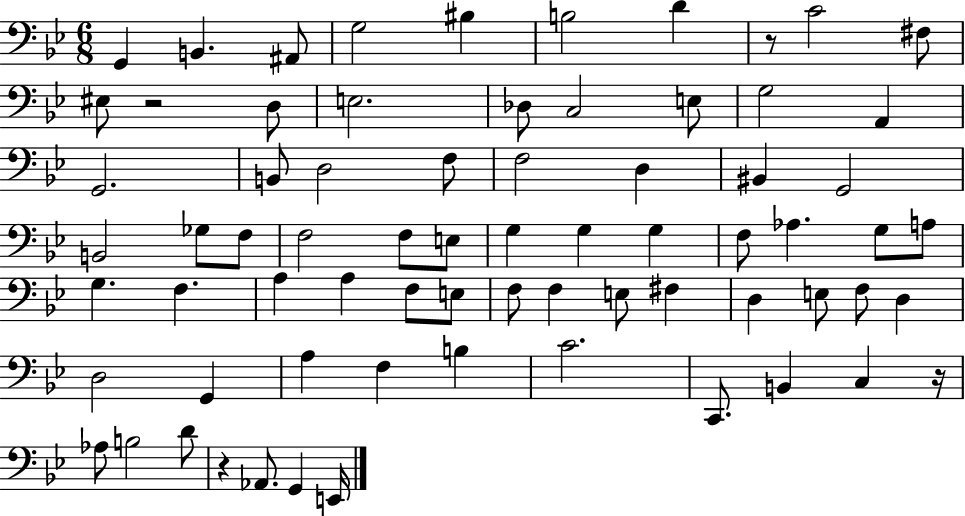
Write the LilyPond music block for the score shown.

{
  \clef bass
  \numericTimeSignature
  \time 6/8
  \key bes \major
  g,4 b,4. ais,8 | g2 bis4 | b2 d'4 | r8 c'2 fis8 | \break eis8 r2 d8 | e2. | des8 c2 e8 | g2 a,4 | \break g,2. | b,8 d2 f8 | f2 d4 | bis,4 g,2 | \break b,2 ges8 f8 | f2 f8 e8 | g4 g4 g4 | f8 aes4. g8 a8 | \break g4. f4. | a4 a4 f8 e8 | f8 f4 e8 fis4 | d4 e8 f8 d4 | \break d2 g,4 | a4 f4 b4 | c'2. | c,8. b,4 c4 r16 | \break aes8 b2 d'8 | r4 aes,8. g,4 e,16 | \bar "|."
}